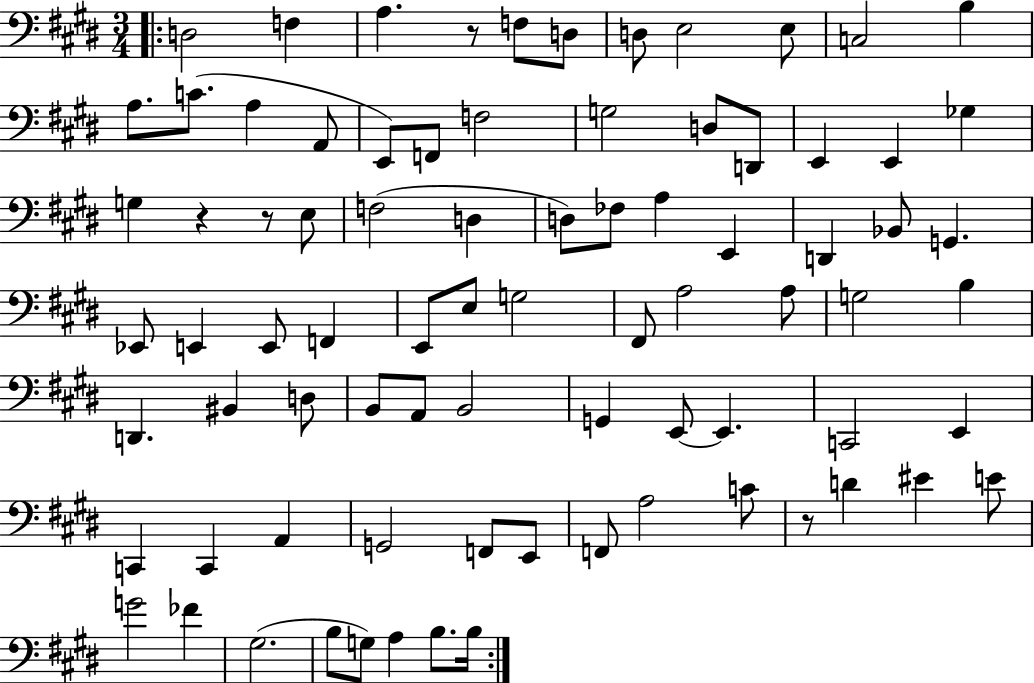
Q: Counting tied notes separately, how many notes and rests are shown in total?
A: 81